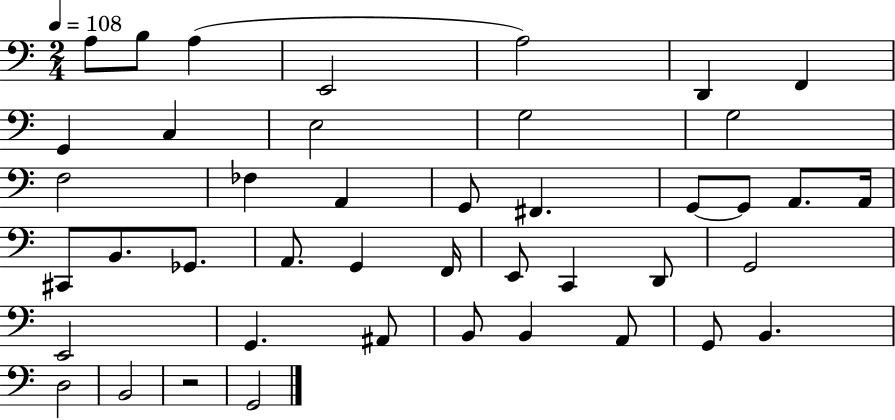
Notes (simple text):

A3/e B3/e A3/q E2/h A3/h D2/q F2/q G2/q C3/q E3/h G3/h G3/h F3/h Fb3/q A2/q G2/e F#2/q. G2/e G2/e A2/e. A2/s C#2/e B2/e. Gb2/e. A2/e. G2/q F2/s E2/e C2/q D2/e G2/h E2/h G2/q. A#2/e B2/e B2/q A2/e G2/e B2/q. D3/h B2/h R/h G2/h